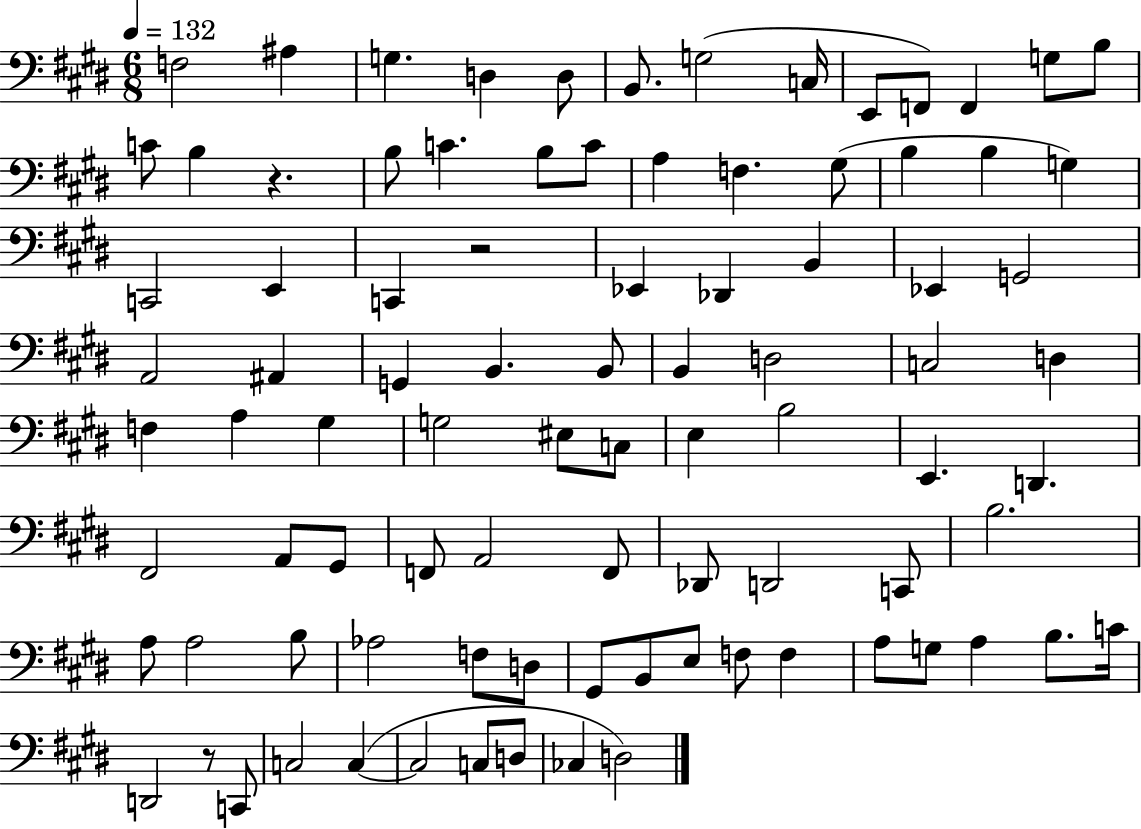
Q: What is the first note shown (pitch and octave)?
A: F3